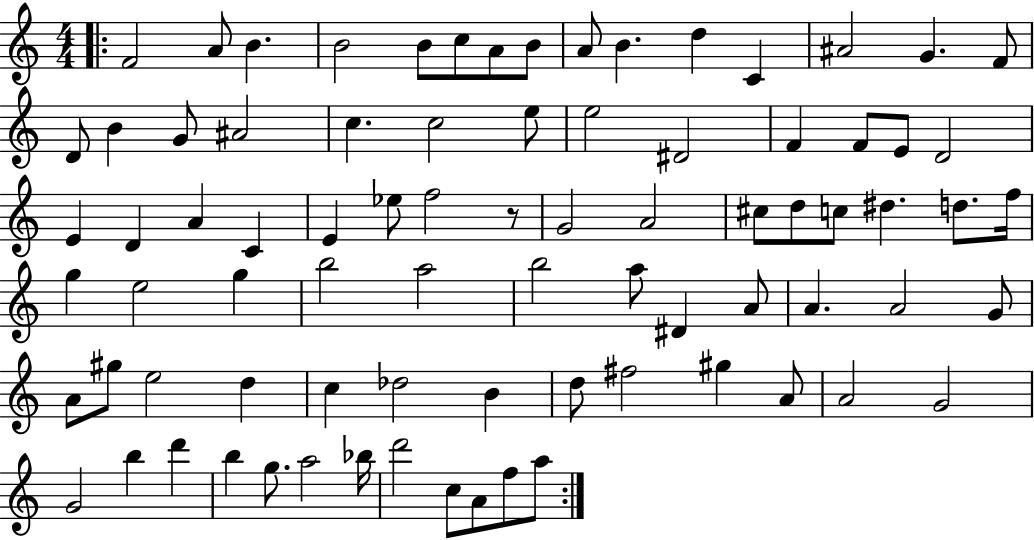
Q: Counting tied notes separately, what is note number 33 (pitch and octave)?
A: E4